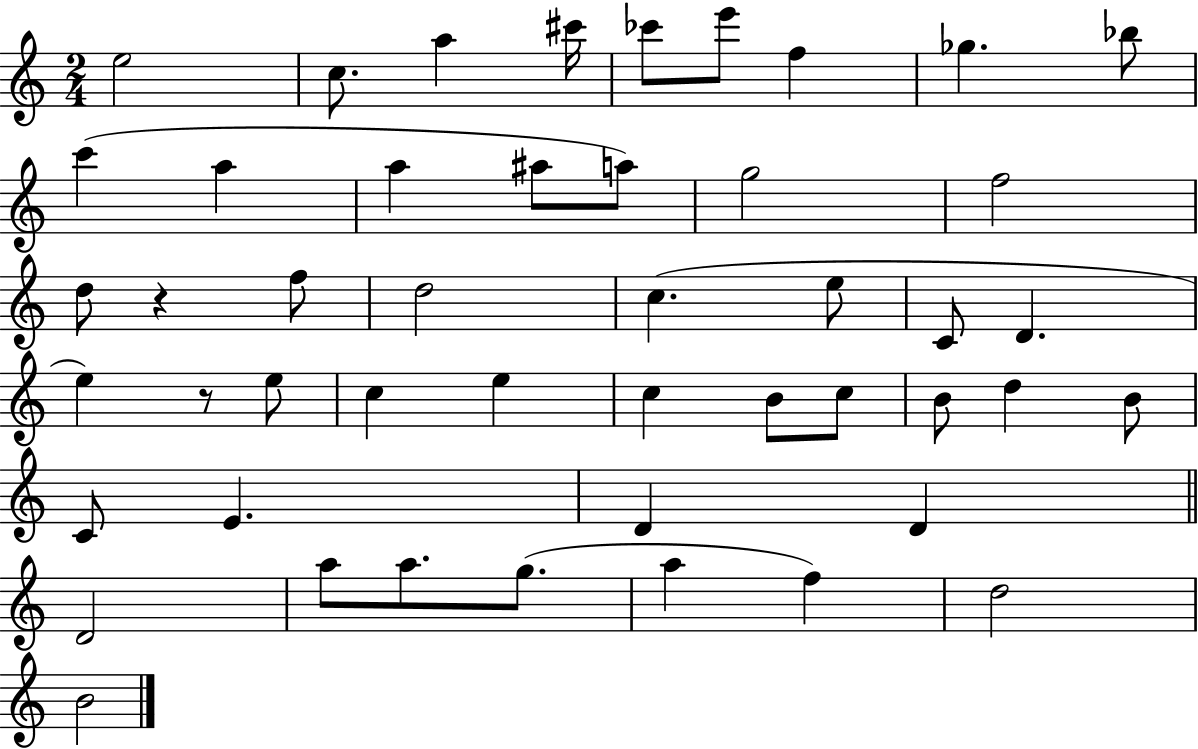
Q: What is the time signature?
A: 2/4